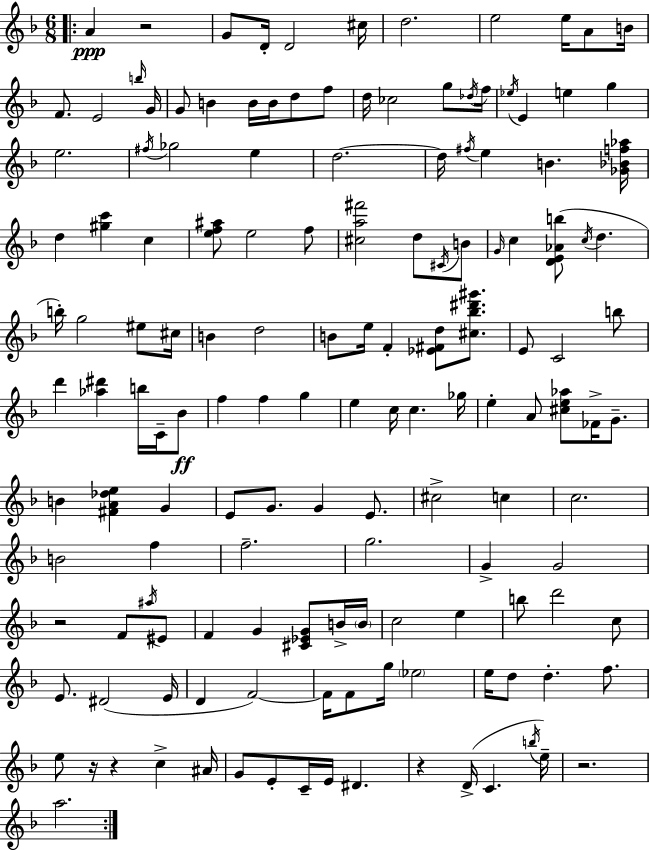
X:1
T:
M:6/8
L:1/8
K:F
|: !ppp!A2 z4 | G .D/2 D4 ^c/2 | d6 | e4 e/2 A =B/2 |
F3/2 E4 {=b/2} G/2 | G =B2 =B/2 =B/2 d f | d/2 _c4 g {/_d/2} f/2 | {/_e/2} =E2 =e2 g2 |
e6 | {/^f/2} _g4 e2 | d6- | d/2 {/^f/2} e2 =B3 [_G_B=f_a]/2 |
d2 [^gc']2 c2 | [ef^a] e4 f | [^ca^f']4 d {/^C/2} =B | {G/2} c2 ([DE_A=b] {/c/2} d3 |
.=b/2) g4 ^e ^c/2 | =B2 d4 | =B e/2 .F2 [_E^Fd] [^c_b^d'^g']3/2 | E C4 =b |
d'2 [_a^d']2 =b/2 !tenuto!C/2 !ff!_B | f2 f2 g2 | e2 c/2 c3 _g/2 | .e2 A [^ce_a] !accent!_F/2 !tenuto!G3/2 |
=B2 [^FA_de]2 G2 | E G3/2 G2 E3/2 | !accent!^c4 =c2 | c6 |
=B4 f2 | !tenuto!f6 | g6 | !accent!G2 G4 |
z4 F {/^a/2} ^E | F2 G2 [^C_EG] !accent!=B/2 =B/2 | c4 e2 | =b d'4 c |
E3/2 (^D4 E/2 | D2 F4-) | F/2 F g/2 _e4 | e/2 d .d3 f3/2 |
e z/2 z2 !accent!c2 ^A/2 | G .E !tenuto!C/2 E/2 ^D3 | z2 (!accent!D/2 C3 {/=b/2} !tenuto!e/2) | z6 |
a6 :|